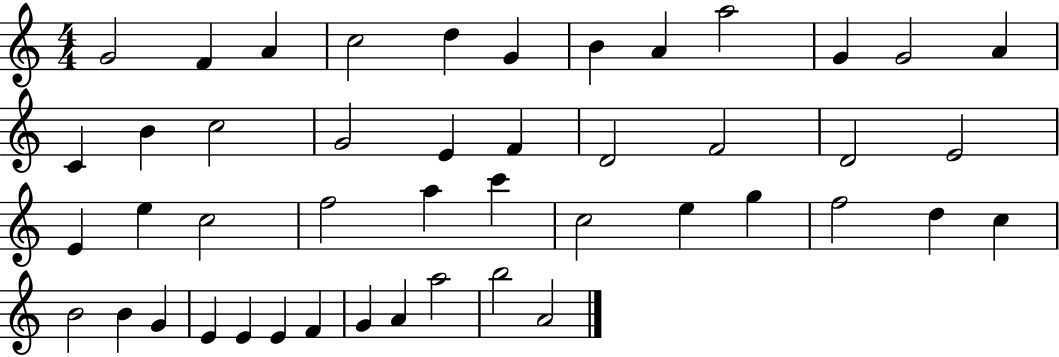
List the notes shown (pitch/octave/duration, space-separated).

G4/h F4/q A4/q C5/h D5/q G4/q B4/q A4/q A5/h G4/q G4/h A4/q C4/q B4/q C5/h G4/h E4/q F4/q D4/h F4/h D4/h E4/h E4/q E5/q C5/h F5/h A5/q C6/q C5/h E5/q G5/q F5/h D5/q C5/q B4/h B4/q G4/q E4/q E4/q E4/q F4/q G4/q A4/q A5/h B5/h A4/h